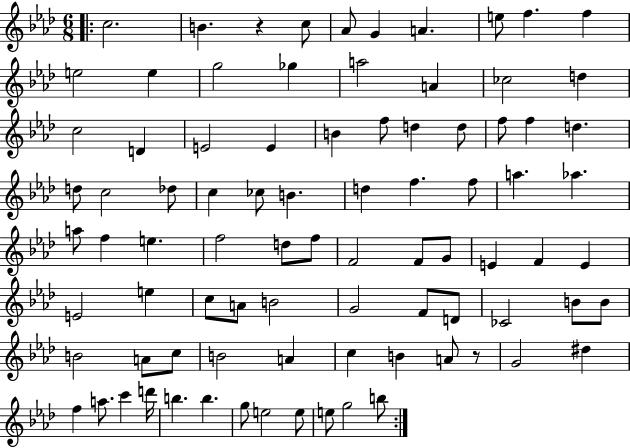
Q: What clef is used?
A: treble